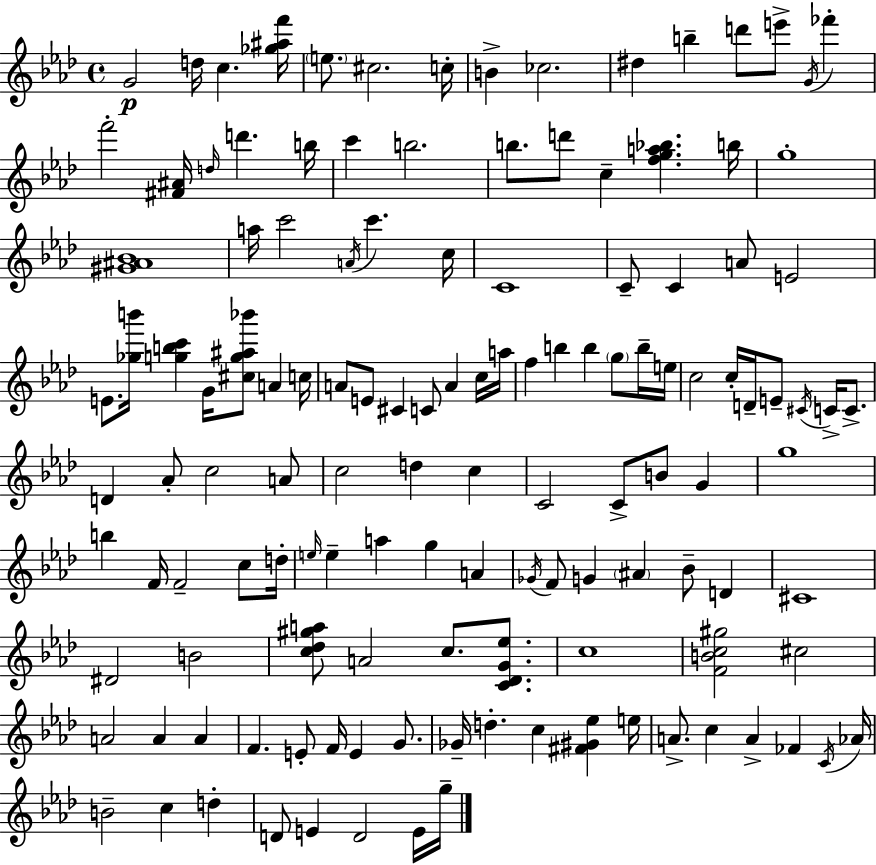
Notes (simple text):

G4/h D5/s C5/q. [Gb5,A#5,F6]/s E5/e. C#5/h. C5/s B4/q Cb5/h. D#5/q B5/q D6/e E6/e {G4/s} Fb6/q F6/h [F#4,A#4]/s {D5/s} D6/q. B5/s C6/q B5/h. B5/e. D6/e C5/q [F5,G5,A5,Bb5]/q. B5/s G5/w [G#4,A#4,Bb4]/w A5/s C6/h {A4/s} C6/q. C5/s C4/w C4/e C4/q A4/e E4/h E4/e. [Gb5,B6]/s [G5,B5,C6]/q G4/s [C#5,G5,A#5,Bb6]/e A4/q C5/s A4/e E4/e C#4/q C4/e A4/q C5/s A5/s F5/q B5/q B5/q G5/e B5/s E5/s C5/h C5/s D4/s E4/e {C#4/s} C4/s C4/e. D4/q Ab4/e C5/h A4/e C5/h D5/q C5/q C4/h C4/e B4/e G4/q G5/w B5/q F4/s F4/h C5/e D5/s {E5/s} E5/q A5/q G5/q A4/q {Gb4/s} F4/e G4/q A#4/q Bb4/e D4/q C#4/w D#4/h B4/h [C5,Db5,G#5,A5]/e A4/h C5/e. [C4,Db4,G4,Eb5]/e. C5/w [F4,B4,C5,G#5]/h C#5/h A4/h A4/q A4/q F4/q. E4/e F4/s E4/q G4/e. Gb4/s D5/q. C5/q [F#4,G#4,Eb5]/q E5/s A4/e. C5/q A4/q Fb4/q {C4/s} Ab4/s B4/h C5/q D5/q D4/e E4/q D4/h E4/s G5/s